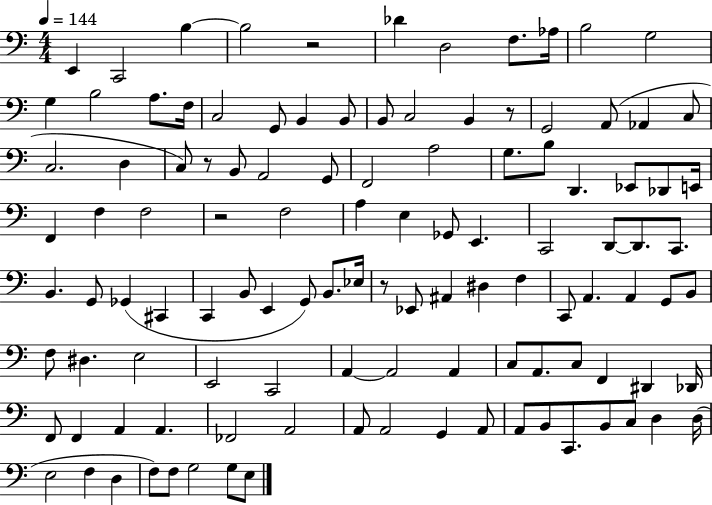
{
  \clef bass
  \numericTimeSignature
  \time 4/4
  \key c \major
  \tempo 4 = 144
  e,4 c,2 b4~ | b2 r2 | des'4 d2 f8. aes16 | b2 g2 | \break g4 b2 a8. f16 | c2 g,8 b,4 b,8 | b,8 c2 b,4 r8 | g,2 a,8( aes,4 c8 | \break c2. d4 | c8) r8 b,8 a,2 g,8 | f,2 a2 | g8. b8 d,4. ees,8 des,8 e,16 | \break f,4 f4 f2 | r2 f2 | a4 e4 ges,8 e,4. | c,2 d,8~ d,8. c,8. | \break b,4. g,8 ges,4( cis,4 | c,4 b,8 e,4 g,8) b,8. ees16 | r8 ees,8 ais,4 dis4 f4 | c,8 a,4. a,4 g,8 b,8 | \break f8 dis4. e2 | e,2 c,2 | a,4~ a,2 a,4 | c8 a,8. c8 f,4 dis,4 des,16 | \break f,8 f,4 a,4 a,4. | fes,2 a,2 | a,8 a,2 g,4 a,8 | a,8 b,8 c,8. b,8 c8 d4 d16( | \break e2 f4 d4 | f8) f8 g2 g8 e8 | \bar "|."
}